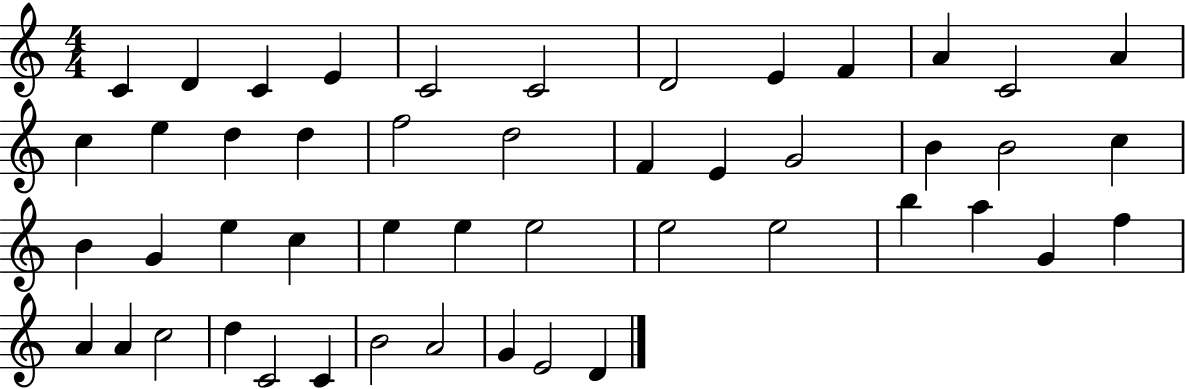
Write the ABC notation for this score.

X:1
T:
M:4/4
L:1/8
K:C
C2 D2 C2 E2 | C4 C4 | D4 E2 F2 | A2 C4 A2 |
c2 e2 d2 d2 | f4 d4 | F2 E2 G4 | B2 B4 c2 |
B2 G2 e2 c2 | e2 e2 e4 | e4 e4 | b2 a2 G2 f2 |
A2 A2 c4 | d2 C4 C2 | B4 A4 | G2 E4 D2 |]